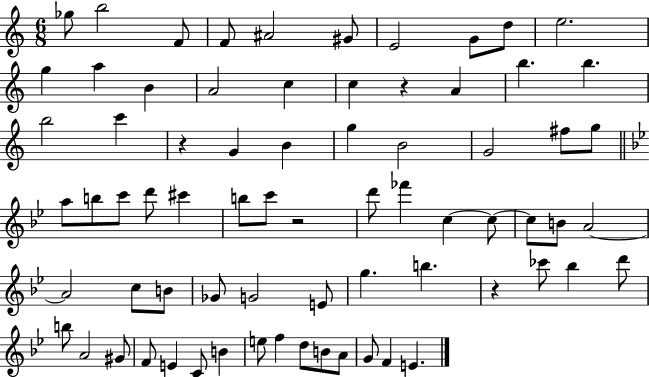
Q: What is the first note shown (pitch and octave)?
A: Gb5